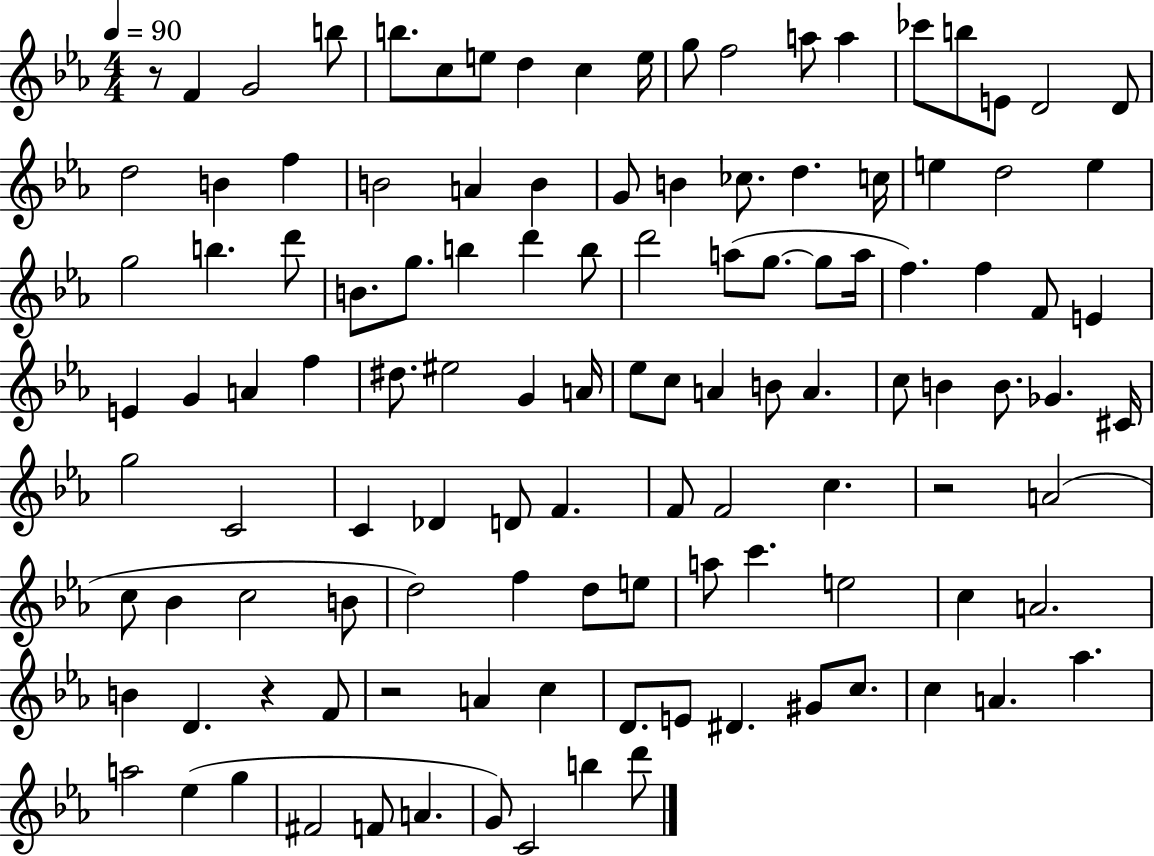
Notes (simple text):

R/e F4/q G4/h B5/e B5/e. C5/e E5/e D5/q C5/q E5/s G5/e F5/h A5/e A5/q Cb6/e B5/e E4/e D4/h D4/e D5/h B4/q F5/q B4/h A4/q B4/q G4/e B4/q Cb5/e. D5/q. C5/s E5/q D5/h E5/q G5/h B5/q. D6/e B4/e. G5/e. B5/q D6/q B5/e D6/h A5/e G5/e. G5/e A5/s F5/q. F5/q F4/e E4/q E4/q G4/q A4/q F5/q D#5/e. E#5/h G4/q A4/s Eb5/e C5/e A4/q B4/e A4/q. C5/e B4/q B4/e. Gb4/q. C#4/s G5/h C4/h C4/q Db4/q D4/e F4/q. F4/e F4/h C5/q. R/h A4/h C5/e Bb4/q C5/h B4/e D5/h F5/q D5/e E5/e A5/e C6/q. E5/h C5/q A4/h. B4/q D4/q. R/q F4/e R/h A4/q C5/q D4/e. E4/e D#4/q. G#4/e C5/e. C5/q A4/q. Ab5/q. A5/h Eb5/q G5/q F#4/h F4/e A4/q. G4/e C4/h B5/q D6/e